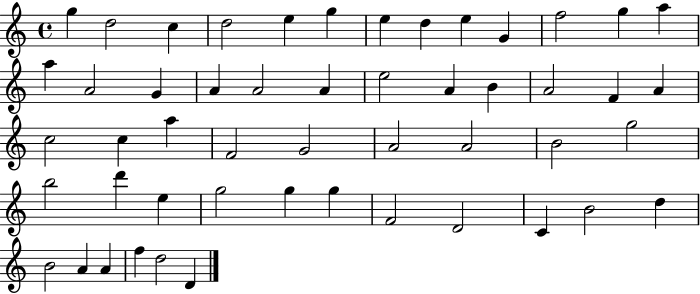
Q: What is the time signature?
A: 4/4